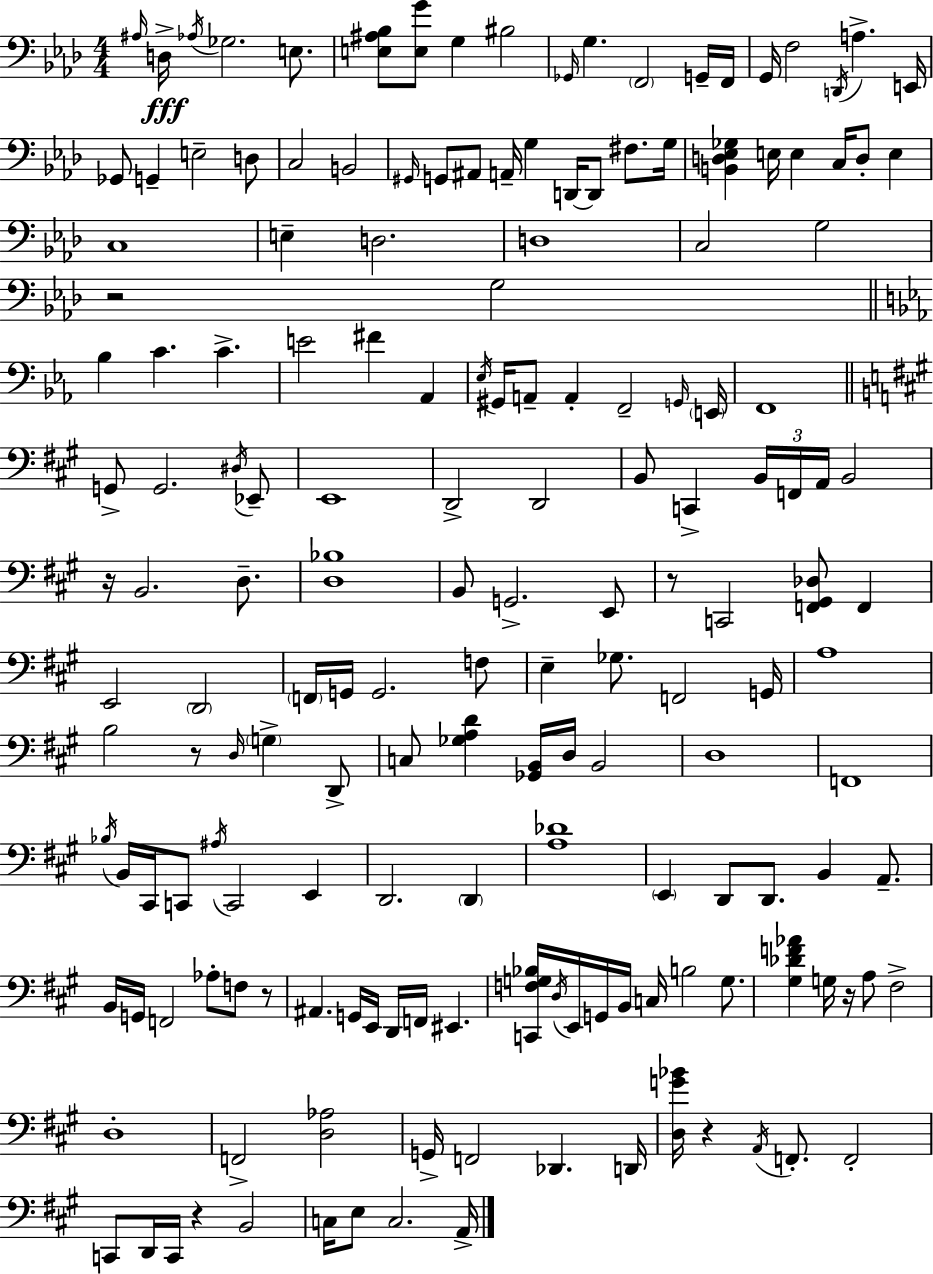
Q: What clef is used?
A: bass